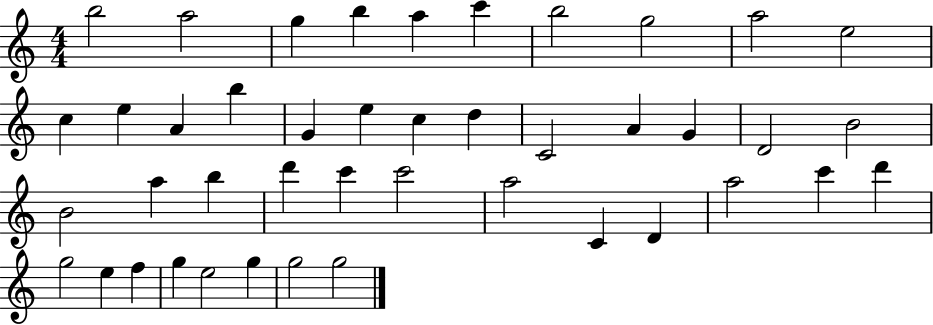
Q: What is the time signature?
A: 4/4